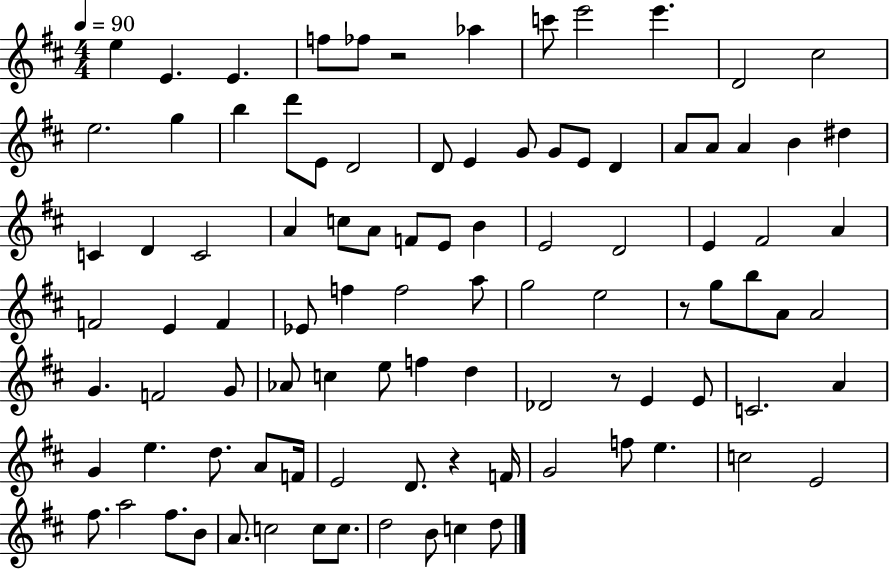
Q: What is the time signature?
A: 4/4